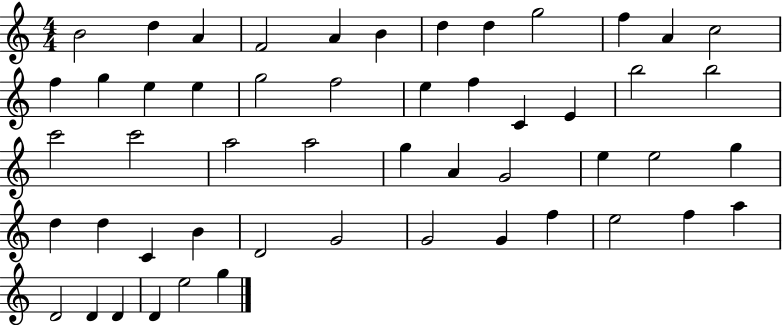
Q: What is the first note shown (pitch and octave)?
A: B4